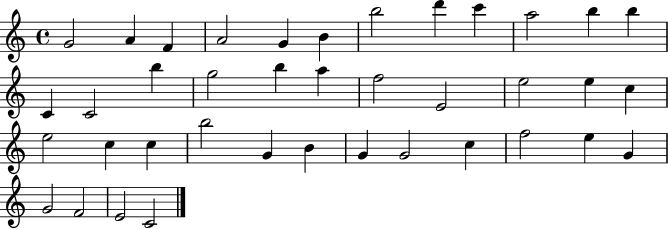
G4/h A4/q F4/q A4/h G4/q B4/q B5/h D6/q C6/q A5/h B5/q B5/q C4/q C4/h B5/q G5/h B5/q A5/q F5/h E4/h E5/h E5/q C5/q E5/h C5/q C5/q B5/h G4/q B4/q G4/q G4/h C5/q F5/h E5/q G4/q G4/h F4/h E4/h C4/h